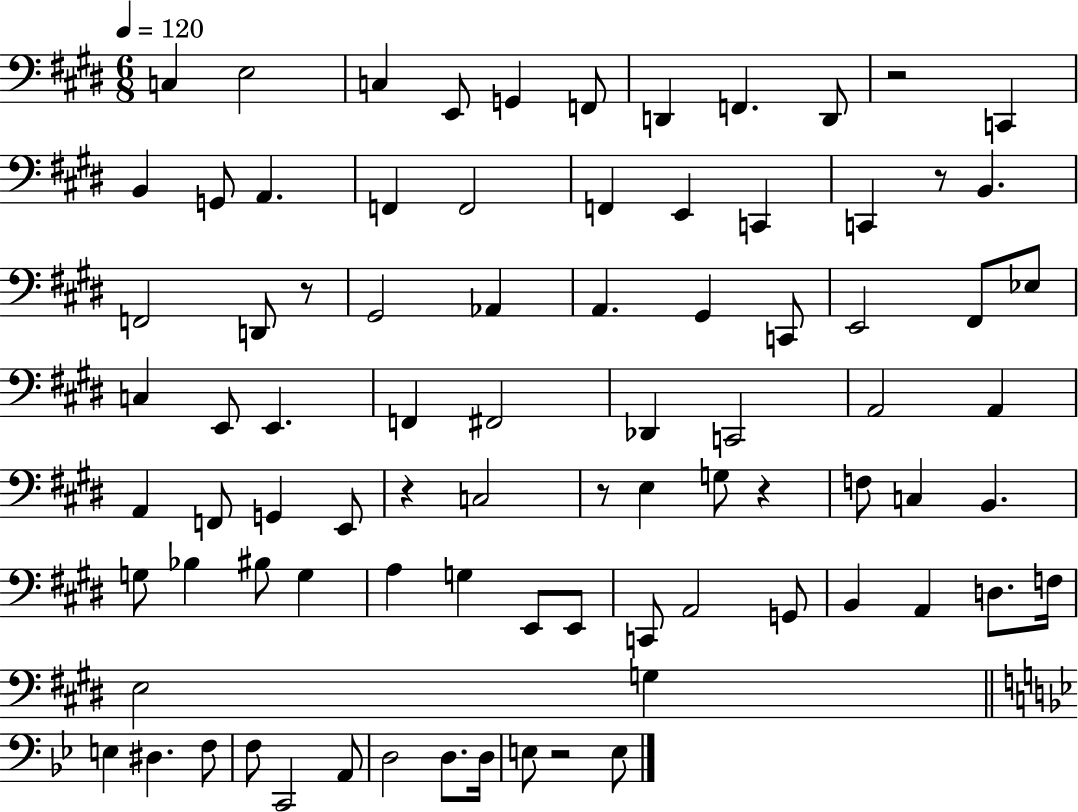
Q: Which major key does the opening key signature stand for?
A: E major